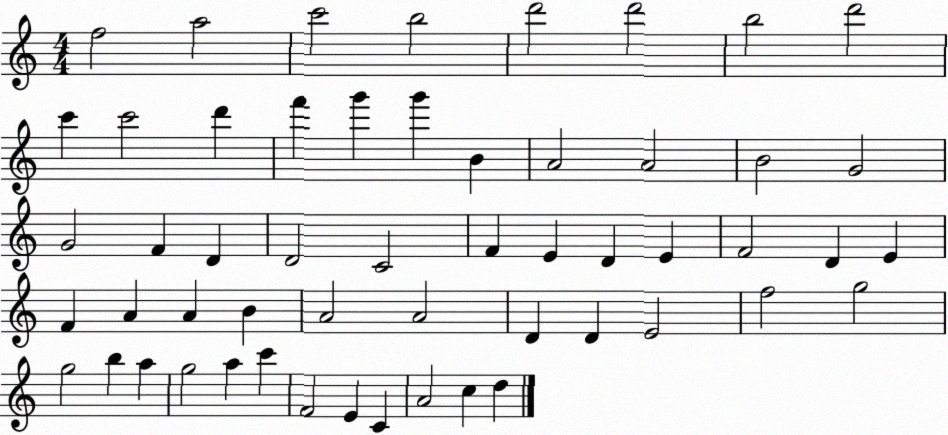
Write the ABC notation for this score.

X:1
T:
M:4/4
L:1/8
K:C
f4 a4 | c'4 b4 | d'4 d'4 | b4 d'4 |
c'2 c'4 d'2 | f'2 g'2 g'2 B2 | A4 A4 | B4 G4 |
G4 F2 D2 | D4 C4 | F2 E2 D2 E2 | F4 D2 E2 |
F2 A2 A2 B2 | A4 A4 | D2 D2 E4 | f4 g4 |
g4 b2 a2 | g4 a2 c'2 | F4 E2 C2 | A4 c2 d2 |]